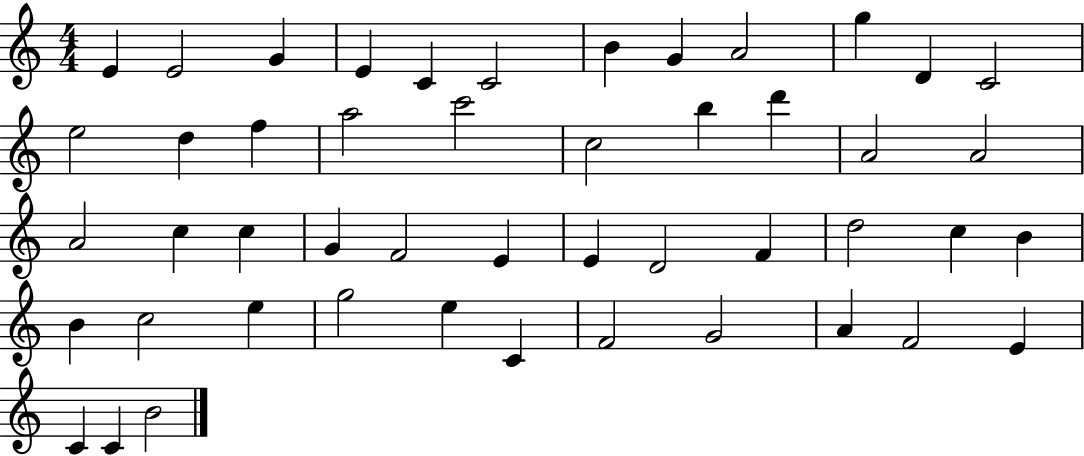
E4/q E4/h G4/q E4/q C4/q C4/h B4/q G4/q A4/h G5/q D4/q C4/h E5/h D5/q F5/q A5/h C6/h C5/h B5/q D6/q A4/h A4/h A4/h C5/q C5/q G4/q F4/h E4/q E4/q D4/h F4/q D5/h C5/q B4/q B4/q C5/h E5/q G5/h E5/q C4/q F4/h G4/h A4/q F4/h E4/q C4/q C4/q B4/h